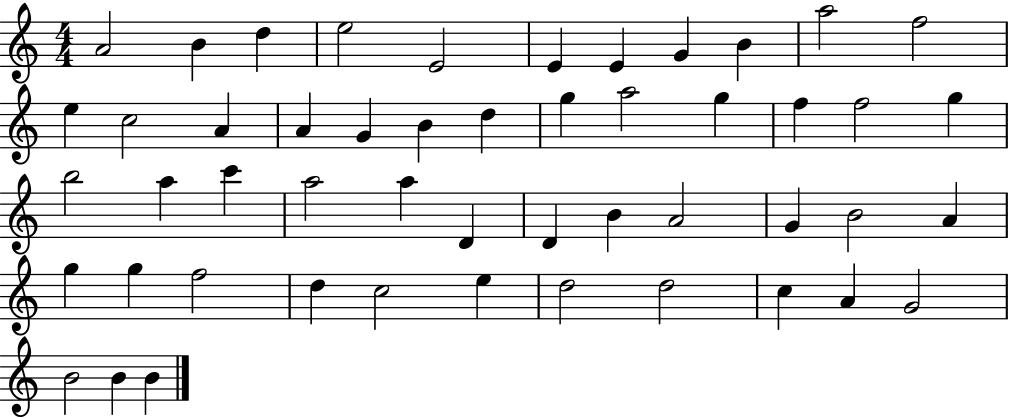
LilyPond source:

{
  \clef treble
  \numericTimeSignature
  \time 4/4
  \key c \major
  a'2 b'4 d''4 | e''2 e'2 | e'4 e'4 g'4 b'4 | a''2 f''2 | \break e''4 c''2 a'4 | a'4 g'4 b'4 d''4 | g''4 a''2 g''4 | f''4 f''2 g''4 | \break b''2 a''4 c'''4 | a''2 a''4 d'4 | d'4 b'4 a'2 | g'4 b'2 a'4 | \break g''4 g''4 f''2 | d''4 c''2 e''4 | d''2 d''2 | c''4 a'4 g'2 | \break b'2 b'4 b'4 | \bar "|."
}